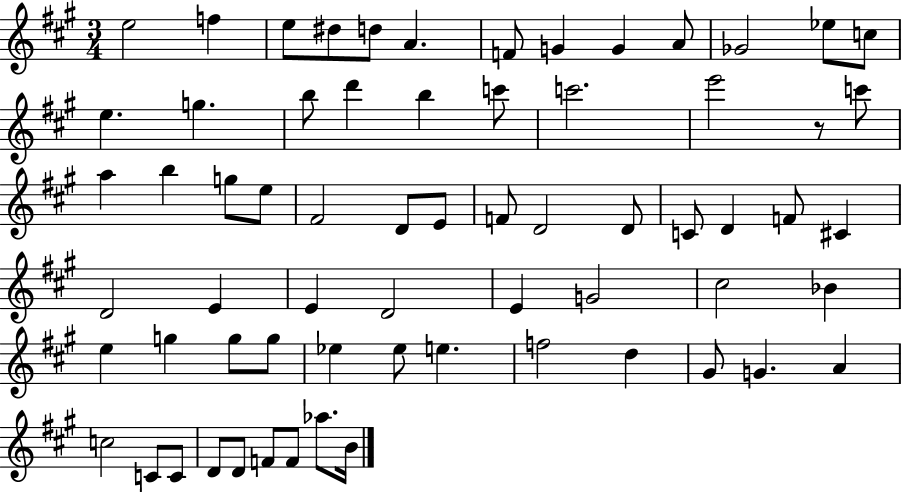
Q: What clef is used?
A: treble